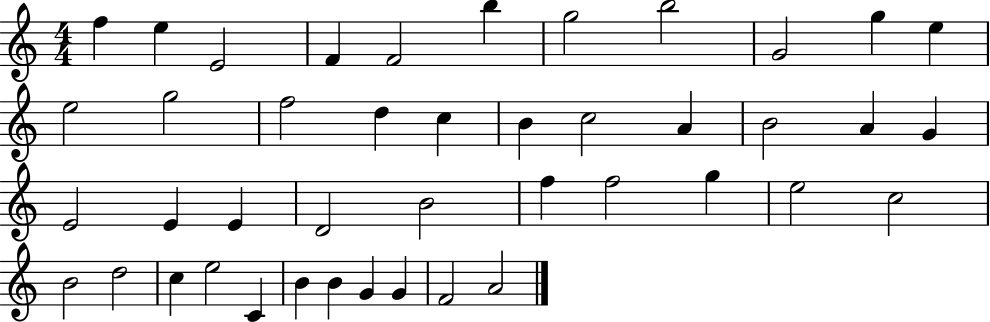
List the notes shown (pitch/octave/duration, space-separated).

F5/q E5/q E4/h F4/q F4/h B5/q G5/h B5/h G4/h G5/q E5/q E5/h G5/h F5/h D5/q C5/q B4/q C5/h A4/q B4/h A4/q G4/q E4/h E4/q E4/q D4/h B4/h F5/q F5/h G5/q E5/h C5/h B4/h D5/h C5/q E5/h C4/q B4/q B4/q G4/q G4/q F4/h A4/h